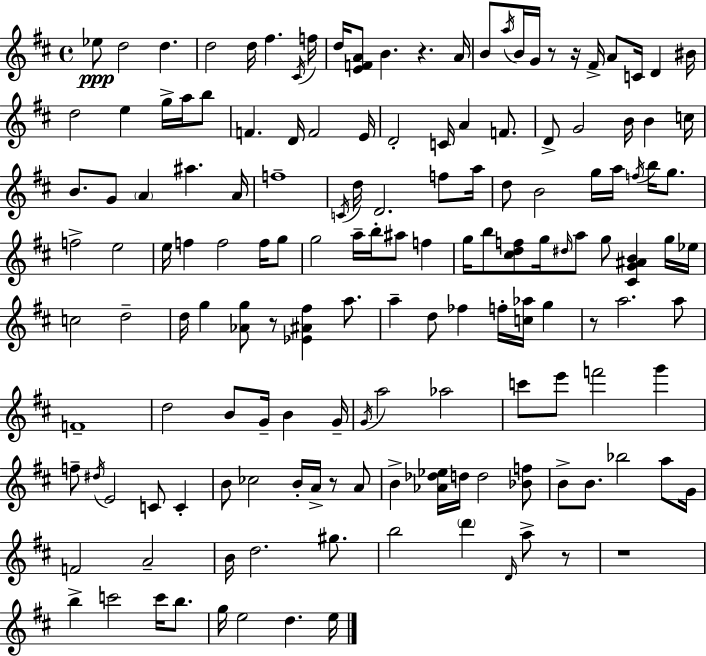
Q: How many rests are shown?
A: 8